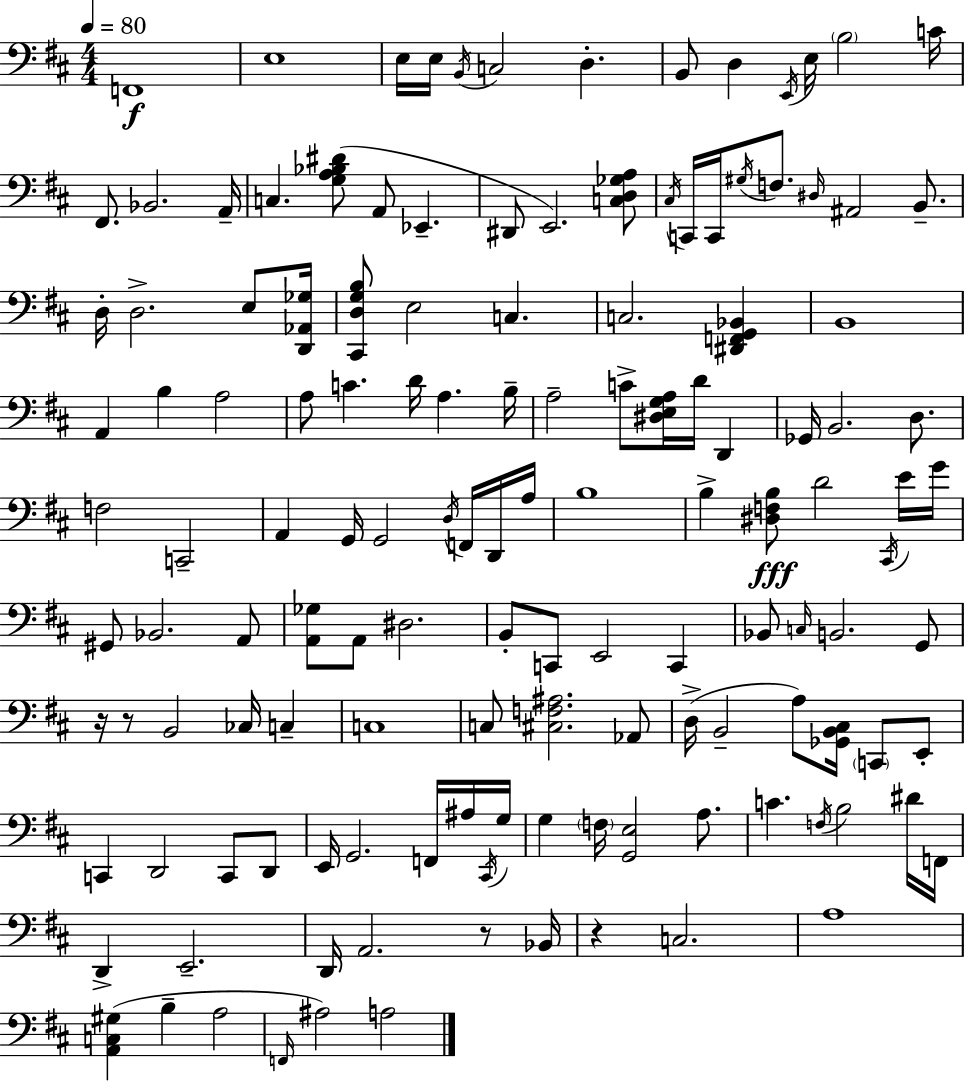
{
  \clef bass
  \numericTimeSignature
  \time 4/4
  \key d \major
  \tempo 4 = 80
  f,1\f | e1 | e16 e16 \acciaccatura { b,16 } c2 d4.-. | b,8 d4 \acciaccatura { e,16 } e16 \parenthesize b2 c'16 | \break fis,8. bes,2. a,16-- | c4. <g a bes dis'>8( a,8 ees,4.-- | dis,8 e,2.) <c d ges a>8 | \acciaccatura { cis16 } c,16 c,16 \acciaccatura { gis16 } f8. \grace { dis16 } ais,2 b,8.-- | \break d16-. d2.-> e8 <d, aes, ges>16 | <cis, d g b>8 e2 c4. | c2. <dis, f, g, bes,>4 | b,1 | \break a,4 b4 a2 | a8 c'4. d'16 a4. b16-- | a2-- c'8-> <dis e g a>16 d'16 d,4 | ges,16 b,2. d8. | \break f2 c,2-- | a,4 g,16 g,2 \acciaccatura { d16 } f,16 d,16 a16 | b1 | b4-> <dis f b>8\fff d'2 \acciaccatura { cis,16 } e'16 g'16 | \break gis,8 bes,2. a,8 | <a, ges>8 a,8 dis2. | b,8-. c,8 e,2 c,4 | bes,8 \grace { c16 } b,2. g,8 | \break r16 r8 b,2 ces16 c4-- | c1 | c8 <cis f ais>2. aes,8 | d16->( b,2-- a8) <ges, b, cis>16 \parenthesize c,8 e,8-. | \break c,4 d,2 c,8 d,8 | e,16 g,2. f,16 ais16 \acciaccatura { cis,16 } g16 | g4 \parenthesize f16 <g, e>2 a8. | c'4. \acciaccatura { f16 } b2 dis'16 f,16 | \break d,4-> e,2.-- | d,16 a,2. r8 bes,16 | r4 c2. | a1 | \break <a, c gis>4( b4-- a2 | \grace { f,16 } ais2) a2 | \bar "|."
}